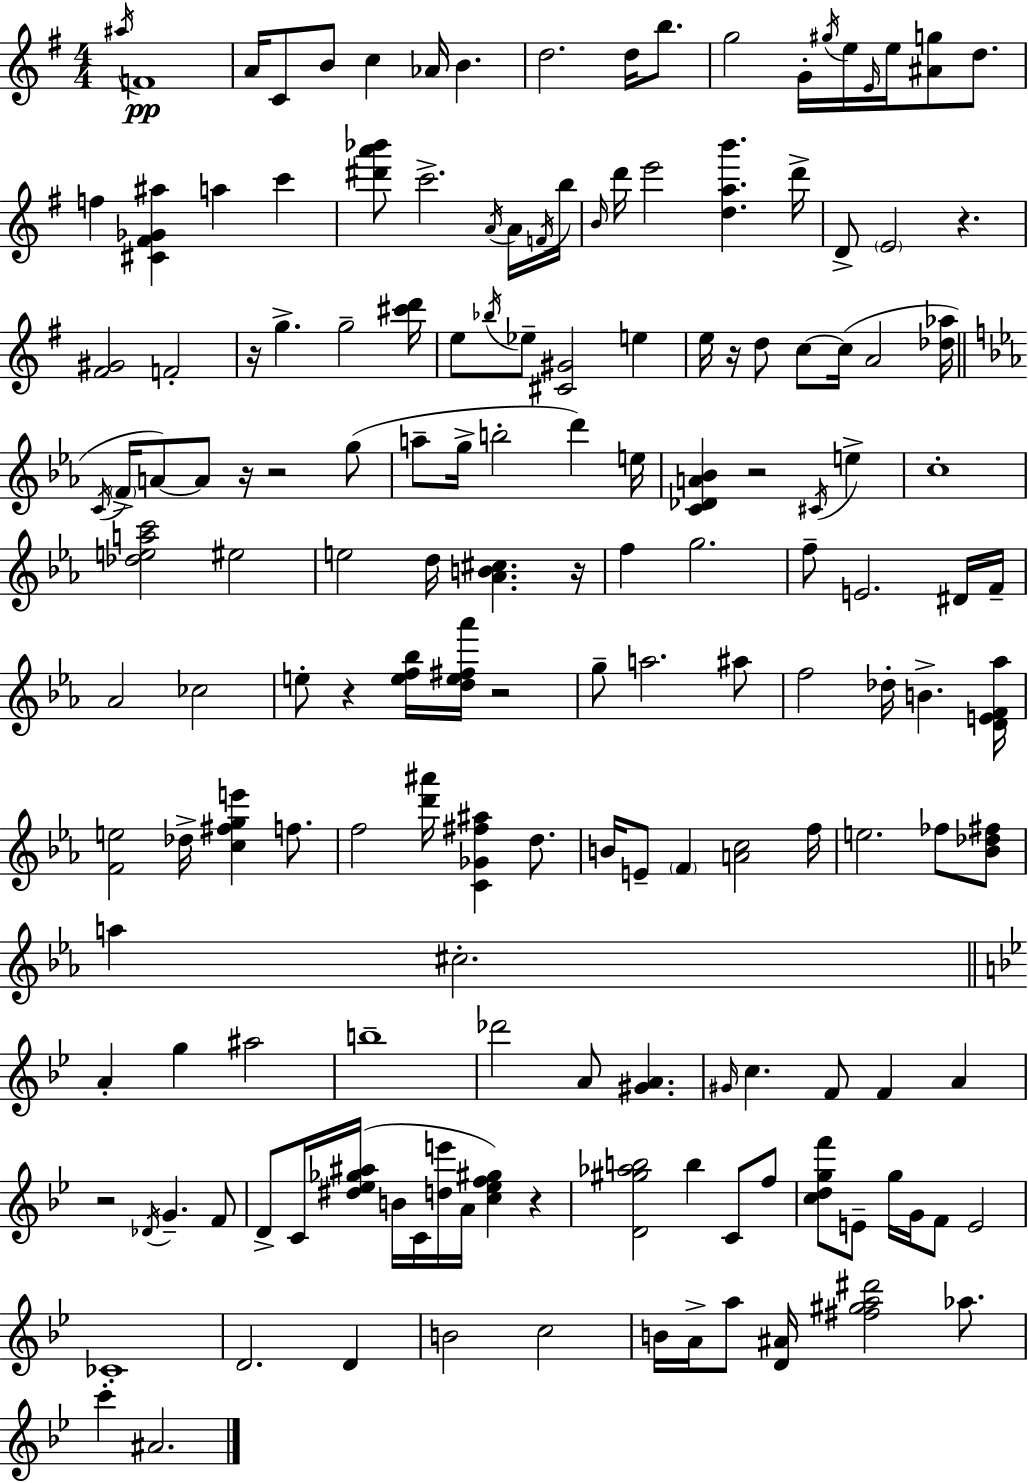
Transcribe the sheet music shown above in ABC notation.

X:1
T:
M:4/4
L:1/8
K:G
{/^a/2} !pp!=F8 | A/2 C B c2 _A/2 B3 | d6 d/2 b3/2 | g4 .G/2 {/^g/2} e/2 {E/2} e/2 [^A=g] d3/2 |
=f2 [^C^F_G^a]2 =a2 =c'2 | [^d'a'_b'] !accent!c'6 {/A/2} A/2 {/=F/2} =b/2 | {B/2} d'/2 e'4 [dab']3 !accent!d'/2 | !accent!D E4 z3 |
[F^G]4 .=F4 | z/2 !accent!g3 !tenuto!g4 [^c'd']/2 | e {/_b/2} !tenuto!_e [^C^G]4 =e2 | e/2 z/2 d c- (c/2 A4 [_d_a]/2 ||
K:Eb
{/C/2} !accent!F/2 =A-) =A z/2 z4 (g | !tenuto!=a !accent!g/2 .=b4 d'2) =e/2 | [C_D=AB]2 z4 {/^C/2} !accent!=e2 | .c8 |
[_d=e=ac']4 ^e4 | =e4 d/2 [A=B^c]3 z/2 | f2 g6 | !tenuto!f =E6 ^D/2 !tenuto!F/2 |
A4 _c4 | .=e z2 [=efb]/2 [d=e^fa']/2 z4 | !tenuto!g =a6 ^a | f4 ._d/2 !accent!=B3 [=D=EFa]/2 |
[F=e]4 !accent!_d/2 [c^fg=e']2 =f3/2 | f4 [d'^a']/2 [C_G^f^a]2 d3/2 | =B/2 !tenuto!=E F2 [=Ac]4 f/2 | =e6 _f [B_d^f] |
=a2 .^c6 ||
K:Gm
.A2 g2 ^a4 | !tenuto!=b8 | _d'4 A [^GA]3 | {^G/2} c3 F F2 A2 |
z4 {/_D/2} !tenuto!G3 F | !accent!D C/2 ([^de_g^a]/2 =B/2 C/2 [=d=e']/2 =A/2 [c_ef^g]2) z2 | [D^g_a=b]4 =b2 C f | [cdgf'] !tenuto!=E g/2 G/2 F =E4 |
._C8 | D6 D2 | =B4 c4 | =B/2 !accent!A/2 a [D^A]/2 [^f^g=a^d']4 _a3/2 |
.c'2 ^A6 |]